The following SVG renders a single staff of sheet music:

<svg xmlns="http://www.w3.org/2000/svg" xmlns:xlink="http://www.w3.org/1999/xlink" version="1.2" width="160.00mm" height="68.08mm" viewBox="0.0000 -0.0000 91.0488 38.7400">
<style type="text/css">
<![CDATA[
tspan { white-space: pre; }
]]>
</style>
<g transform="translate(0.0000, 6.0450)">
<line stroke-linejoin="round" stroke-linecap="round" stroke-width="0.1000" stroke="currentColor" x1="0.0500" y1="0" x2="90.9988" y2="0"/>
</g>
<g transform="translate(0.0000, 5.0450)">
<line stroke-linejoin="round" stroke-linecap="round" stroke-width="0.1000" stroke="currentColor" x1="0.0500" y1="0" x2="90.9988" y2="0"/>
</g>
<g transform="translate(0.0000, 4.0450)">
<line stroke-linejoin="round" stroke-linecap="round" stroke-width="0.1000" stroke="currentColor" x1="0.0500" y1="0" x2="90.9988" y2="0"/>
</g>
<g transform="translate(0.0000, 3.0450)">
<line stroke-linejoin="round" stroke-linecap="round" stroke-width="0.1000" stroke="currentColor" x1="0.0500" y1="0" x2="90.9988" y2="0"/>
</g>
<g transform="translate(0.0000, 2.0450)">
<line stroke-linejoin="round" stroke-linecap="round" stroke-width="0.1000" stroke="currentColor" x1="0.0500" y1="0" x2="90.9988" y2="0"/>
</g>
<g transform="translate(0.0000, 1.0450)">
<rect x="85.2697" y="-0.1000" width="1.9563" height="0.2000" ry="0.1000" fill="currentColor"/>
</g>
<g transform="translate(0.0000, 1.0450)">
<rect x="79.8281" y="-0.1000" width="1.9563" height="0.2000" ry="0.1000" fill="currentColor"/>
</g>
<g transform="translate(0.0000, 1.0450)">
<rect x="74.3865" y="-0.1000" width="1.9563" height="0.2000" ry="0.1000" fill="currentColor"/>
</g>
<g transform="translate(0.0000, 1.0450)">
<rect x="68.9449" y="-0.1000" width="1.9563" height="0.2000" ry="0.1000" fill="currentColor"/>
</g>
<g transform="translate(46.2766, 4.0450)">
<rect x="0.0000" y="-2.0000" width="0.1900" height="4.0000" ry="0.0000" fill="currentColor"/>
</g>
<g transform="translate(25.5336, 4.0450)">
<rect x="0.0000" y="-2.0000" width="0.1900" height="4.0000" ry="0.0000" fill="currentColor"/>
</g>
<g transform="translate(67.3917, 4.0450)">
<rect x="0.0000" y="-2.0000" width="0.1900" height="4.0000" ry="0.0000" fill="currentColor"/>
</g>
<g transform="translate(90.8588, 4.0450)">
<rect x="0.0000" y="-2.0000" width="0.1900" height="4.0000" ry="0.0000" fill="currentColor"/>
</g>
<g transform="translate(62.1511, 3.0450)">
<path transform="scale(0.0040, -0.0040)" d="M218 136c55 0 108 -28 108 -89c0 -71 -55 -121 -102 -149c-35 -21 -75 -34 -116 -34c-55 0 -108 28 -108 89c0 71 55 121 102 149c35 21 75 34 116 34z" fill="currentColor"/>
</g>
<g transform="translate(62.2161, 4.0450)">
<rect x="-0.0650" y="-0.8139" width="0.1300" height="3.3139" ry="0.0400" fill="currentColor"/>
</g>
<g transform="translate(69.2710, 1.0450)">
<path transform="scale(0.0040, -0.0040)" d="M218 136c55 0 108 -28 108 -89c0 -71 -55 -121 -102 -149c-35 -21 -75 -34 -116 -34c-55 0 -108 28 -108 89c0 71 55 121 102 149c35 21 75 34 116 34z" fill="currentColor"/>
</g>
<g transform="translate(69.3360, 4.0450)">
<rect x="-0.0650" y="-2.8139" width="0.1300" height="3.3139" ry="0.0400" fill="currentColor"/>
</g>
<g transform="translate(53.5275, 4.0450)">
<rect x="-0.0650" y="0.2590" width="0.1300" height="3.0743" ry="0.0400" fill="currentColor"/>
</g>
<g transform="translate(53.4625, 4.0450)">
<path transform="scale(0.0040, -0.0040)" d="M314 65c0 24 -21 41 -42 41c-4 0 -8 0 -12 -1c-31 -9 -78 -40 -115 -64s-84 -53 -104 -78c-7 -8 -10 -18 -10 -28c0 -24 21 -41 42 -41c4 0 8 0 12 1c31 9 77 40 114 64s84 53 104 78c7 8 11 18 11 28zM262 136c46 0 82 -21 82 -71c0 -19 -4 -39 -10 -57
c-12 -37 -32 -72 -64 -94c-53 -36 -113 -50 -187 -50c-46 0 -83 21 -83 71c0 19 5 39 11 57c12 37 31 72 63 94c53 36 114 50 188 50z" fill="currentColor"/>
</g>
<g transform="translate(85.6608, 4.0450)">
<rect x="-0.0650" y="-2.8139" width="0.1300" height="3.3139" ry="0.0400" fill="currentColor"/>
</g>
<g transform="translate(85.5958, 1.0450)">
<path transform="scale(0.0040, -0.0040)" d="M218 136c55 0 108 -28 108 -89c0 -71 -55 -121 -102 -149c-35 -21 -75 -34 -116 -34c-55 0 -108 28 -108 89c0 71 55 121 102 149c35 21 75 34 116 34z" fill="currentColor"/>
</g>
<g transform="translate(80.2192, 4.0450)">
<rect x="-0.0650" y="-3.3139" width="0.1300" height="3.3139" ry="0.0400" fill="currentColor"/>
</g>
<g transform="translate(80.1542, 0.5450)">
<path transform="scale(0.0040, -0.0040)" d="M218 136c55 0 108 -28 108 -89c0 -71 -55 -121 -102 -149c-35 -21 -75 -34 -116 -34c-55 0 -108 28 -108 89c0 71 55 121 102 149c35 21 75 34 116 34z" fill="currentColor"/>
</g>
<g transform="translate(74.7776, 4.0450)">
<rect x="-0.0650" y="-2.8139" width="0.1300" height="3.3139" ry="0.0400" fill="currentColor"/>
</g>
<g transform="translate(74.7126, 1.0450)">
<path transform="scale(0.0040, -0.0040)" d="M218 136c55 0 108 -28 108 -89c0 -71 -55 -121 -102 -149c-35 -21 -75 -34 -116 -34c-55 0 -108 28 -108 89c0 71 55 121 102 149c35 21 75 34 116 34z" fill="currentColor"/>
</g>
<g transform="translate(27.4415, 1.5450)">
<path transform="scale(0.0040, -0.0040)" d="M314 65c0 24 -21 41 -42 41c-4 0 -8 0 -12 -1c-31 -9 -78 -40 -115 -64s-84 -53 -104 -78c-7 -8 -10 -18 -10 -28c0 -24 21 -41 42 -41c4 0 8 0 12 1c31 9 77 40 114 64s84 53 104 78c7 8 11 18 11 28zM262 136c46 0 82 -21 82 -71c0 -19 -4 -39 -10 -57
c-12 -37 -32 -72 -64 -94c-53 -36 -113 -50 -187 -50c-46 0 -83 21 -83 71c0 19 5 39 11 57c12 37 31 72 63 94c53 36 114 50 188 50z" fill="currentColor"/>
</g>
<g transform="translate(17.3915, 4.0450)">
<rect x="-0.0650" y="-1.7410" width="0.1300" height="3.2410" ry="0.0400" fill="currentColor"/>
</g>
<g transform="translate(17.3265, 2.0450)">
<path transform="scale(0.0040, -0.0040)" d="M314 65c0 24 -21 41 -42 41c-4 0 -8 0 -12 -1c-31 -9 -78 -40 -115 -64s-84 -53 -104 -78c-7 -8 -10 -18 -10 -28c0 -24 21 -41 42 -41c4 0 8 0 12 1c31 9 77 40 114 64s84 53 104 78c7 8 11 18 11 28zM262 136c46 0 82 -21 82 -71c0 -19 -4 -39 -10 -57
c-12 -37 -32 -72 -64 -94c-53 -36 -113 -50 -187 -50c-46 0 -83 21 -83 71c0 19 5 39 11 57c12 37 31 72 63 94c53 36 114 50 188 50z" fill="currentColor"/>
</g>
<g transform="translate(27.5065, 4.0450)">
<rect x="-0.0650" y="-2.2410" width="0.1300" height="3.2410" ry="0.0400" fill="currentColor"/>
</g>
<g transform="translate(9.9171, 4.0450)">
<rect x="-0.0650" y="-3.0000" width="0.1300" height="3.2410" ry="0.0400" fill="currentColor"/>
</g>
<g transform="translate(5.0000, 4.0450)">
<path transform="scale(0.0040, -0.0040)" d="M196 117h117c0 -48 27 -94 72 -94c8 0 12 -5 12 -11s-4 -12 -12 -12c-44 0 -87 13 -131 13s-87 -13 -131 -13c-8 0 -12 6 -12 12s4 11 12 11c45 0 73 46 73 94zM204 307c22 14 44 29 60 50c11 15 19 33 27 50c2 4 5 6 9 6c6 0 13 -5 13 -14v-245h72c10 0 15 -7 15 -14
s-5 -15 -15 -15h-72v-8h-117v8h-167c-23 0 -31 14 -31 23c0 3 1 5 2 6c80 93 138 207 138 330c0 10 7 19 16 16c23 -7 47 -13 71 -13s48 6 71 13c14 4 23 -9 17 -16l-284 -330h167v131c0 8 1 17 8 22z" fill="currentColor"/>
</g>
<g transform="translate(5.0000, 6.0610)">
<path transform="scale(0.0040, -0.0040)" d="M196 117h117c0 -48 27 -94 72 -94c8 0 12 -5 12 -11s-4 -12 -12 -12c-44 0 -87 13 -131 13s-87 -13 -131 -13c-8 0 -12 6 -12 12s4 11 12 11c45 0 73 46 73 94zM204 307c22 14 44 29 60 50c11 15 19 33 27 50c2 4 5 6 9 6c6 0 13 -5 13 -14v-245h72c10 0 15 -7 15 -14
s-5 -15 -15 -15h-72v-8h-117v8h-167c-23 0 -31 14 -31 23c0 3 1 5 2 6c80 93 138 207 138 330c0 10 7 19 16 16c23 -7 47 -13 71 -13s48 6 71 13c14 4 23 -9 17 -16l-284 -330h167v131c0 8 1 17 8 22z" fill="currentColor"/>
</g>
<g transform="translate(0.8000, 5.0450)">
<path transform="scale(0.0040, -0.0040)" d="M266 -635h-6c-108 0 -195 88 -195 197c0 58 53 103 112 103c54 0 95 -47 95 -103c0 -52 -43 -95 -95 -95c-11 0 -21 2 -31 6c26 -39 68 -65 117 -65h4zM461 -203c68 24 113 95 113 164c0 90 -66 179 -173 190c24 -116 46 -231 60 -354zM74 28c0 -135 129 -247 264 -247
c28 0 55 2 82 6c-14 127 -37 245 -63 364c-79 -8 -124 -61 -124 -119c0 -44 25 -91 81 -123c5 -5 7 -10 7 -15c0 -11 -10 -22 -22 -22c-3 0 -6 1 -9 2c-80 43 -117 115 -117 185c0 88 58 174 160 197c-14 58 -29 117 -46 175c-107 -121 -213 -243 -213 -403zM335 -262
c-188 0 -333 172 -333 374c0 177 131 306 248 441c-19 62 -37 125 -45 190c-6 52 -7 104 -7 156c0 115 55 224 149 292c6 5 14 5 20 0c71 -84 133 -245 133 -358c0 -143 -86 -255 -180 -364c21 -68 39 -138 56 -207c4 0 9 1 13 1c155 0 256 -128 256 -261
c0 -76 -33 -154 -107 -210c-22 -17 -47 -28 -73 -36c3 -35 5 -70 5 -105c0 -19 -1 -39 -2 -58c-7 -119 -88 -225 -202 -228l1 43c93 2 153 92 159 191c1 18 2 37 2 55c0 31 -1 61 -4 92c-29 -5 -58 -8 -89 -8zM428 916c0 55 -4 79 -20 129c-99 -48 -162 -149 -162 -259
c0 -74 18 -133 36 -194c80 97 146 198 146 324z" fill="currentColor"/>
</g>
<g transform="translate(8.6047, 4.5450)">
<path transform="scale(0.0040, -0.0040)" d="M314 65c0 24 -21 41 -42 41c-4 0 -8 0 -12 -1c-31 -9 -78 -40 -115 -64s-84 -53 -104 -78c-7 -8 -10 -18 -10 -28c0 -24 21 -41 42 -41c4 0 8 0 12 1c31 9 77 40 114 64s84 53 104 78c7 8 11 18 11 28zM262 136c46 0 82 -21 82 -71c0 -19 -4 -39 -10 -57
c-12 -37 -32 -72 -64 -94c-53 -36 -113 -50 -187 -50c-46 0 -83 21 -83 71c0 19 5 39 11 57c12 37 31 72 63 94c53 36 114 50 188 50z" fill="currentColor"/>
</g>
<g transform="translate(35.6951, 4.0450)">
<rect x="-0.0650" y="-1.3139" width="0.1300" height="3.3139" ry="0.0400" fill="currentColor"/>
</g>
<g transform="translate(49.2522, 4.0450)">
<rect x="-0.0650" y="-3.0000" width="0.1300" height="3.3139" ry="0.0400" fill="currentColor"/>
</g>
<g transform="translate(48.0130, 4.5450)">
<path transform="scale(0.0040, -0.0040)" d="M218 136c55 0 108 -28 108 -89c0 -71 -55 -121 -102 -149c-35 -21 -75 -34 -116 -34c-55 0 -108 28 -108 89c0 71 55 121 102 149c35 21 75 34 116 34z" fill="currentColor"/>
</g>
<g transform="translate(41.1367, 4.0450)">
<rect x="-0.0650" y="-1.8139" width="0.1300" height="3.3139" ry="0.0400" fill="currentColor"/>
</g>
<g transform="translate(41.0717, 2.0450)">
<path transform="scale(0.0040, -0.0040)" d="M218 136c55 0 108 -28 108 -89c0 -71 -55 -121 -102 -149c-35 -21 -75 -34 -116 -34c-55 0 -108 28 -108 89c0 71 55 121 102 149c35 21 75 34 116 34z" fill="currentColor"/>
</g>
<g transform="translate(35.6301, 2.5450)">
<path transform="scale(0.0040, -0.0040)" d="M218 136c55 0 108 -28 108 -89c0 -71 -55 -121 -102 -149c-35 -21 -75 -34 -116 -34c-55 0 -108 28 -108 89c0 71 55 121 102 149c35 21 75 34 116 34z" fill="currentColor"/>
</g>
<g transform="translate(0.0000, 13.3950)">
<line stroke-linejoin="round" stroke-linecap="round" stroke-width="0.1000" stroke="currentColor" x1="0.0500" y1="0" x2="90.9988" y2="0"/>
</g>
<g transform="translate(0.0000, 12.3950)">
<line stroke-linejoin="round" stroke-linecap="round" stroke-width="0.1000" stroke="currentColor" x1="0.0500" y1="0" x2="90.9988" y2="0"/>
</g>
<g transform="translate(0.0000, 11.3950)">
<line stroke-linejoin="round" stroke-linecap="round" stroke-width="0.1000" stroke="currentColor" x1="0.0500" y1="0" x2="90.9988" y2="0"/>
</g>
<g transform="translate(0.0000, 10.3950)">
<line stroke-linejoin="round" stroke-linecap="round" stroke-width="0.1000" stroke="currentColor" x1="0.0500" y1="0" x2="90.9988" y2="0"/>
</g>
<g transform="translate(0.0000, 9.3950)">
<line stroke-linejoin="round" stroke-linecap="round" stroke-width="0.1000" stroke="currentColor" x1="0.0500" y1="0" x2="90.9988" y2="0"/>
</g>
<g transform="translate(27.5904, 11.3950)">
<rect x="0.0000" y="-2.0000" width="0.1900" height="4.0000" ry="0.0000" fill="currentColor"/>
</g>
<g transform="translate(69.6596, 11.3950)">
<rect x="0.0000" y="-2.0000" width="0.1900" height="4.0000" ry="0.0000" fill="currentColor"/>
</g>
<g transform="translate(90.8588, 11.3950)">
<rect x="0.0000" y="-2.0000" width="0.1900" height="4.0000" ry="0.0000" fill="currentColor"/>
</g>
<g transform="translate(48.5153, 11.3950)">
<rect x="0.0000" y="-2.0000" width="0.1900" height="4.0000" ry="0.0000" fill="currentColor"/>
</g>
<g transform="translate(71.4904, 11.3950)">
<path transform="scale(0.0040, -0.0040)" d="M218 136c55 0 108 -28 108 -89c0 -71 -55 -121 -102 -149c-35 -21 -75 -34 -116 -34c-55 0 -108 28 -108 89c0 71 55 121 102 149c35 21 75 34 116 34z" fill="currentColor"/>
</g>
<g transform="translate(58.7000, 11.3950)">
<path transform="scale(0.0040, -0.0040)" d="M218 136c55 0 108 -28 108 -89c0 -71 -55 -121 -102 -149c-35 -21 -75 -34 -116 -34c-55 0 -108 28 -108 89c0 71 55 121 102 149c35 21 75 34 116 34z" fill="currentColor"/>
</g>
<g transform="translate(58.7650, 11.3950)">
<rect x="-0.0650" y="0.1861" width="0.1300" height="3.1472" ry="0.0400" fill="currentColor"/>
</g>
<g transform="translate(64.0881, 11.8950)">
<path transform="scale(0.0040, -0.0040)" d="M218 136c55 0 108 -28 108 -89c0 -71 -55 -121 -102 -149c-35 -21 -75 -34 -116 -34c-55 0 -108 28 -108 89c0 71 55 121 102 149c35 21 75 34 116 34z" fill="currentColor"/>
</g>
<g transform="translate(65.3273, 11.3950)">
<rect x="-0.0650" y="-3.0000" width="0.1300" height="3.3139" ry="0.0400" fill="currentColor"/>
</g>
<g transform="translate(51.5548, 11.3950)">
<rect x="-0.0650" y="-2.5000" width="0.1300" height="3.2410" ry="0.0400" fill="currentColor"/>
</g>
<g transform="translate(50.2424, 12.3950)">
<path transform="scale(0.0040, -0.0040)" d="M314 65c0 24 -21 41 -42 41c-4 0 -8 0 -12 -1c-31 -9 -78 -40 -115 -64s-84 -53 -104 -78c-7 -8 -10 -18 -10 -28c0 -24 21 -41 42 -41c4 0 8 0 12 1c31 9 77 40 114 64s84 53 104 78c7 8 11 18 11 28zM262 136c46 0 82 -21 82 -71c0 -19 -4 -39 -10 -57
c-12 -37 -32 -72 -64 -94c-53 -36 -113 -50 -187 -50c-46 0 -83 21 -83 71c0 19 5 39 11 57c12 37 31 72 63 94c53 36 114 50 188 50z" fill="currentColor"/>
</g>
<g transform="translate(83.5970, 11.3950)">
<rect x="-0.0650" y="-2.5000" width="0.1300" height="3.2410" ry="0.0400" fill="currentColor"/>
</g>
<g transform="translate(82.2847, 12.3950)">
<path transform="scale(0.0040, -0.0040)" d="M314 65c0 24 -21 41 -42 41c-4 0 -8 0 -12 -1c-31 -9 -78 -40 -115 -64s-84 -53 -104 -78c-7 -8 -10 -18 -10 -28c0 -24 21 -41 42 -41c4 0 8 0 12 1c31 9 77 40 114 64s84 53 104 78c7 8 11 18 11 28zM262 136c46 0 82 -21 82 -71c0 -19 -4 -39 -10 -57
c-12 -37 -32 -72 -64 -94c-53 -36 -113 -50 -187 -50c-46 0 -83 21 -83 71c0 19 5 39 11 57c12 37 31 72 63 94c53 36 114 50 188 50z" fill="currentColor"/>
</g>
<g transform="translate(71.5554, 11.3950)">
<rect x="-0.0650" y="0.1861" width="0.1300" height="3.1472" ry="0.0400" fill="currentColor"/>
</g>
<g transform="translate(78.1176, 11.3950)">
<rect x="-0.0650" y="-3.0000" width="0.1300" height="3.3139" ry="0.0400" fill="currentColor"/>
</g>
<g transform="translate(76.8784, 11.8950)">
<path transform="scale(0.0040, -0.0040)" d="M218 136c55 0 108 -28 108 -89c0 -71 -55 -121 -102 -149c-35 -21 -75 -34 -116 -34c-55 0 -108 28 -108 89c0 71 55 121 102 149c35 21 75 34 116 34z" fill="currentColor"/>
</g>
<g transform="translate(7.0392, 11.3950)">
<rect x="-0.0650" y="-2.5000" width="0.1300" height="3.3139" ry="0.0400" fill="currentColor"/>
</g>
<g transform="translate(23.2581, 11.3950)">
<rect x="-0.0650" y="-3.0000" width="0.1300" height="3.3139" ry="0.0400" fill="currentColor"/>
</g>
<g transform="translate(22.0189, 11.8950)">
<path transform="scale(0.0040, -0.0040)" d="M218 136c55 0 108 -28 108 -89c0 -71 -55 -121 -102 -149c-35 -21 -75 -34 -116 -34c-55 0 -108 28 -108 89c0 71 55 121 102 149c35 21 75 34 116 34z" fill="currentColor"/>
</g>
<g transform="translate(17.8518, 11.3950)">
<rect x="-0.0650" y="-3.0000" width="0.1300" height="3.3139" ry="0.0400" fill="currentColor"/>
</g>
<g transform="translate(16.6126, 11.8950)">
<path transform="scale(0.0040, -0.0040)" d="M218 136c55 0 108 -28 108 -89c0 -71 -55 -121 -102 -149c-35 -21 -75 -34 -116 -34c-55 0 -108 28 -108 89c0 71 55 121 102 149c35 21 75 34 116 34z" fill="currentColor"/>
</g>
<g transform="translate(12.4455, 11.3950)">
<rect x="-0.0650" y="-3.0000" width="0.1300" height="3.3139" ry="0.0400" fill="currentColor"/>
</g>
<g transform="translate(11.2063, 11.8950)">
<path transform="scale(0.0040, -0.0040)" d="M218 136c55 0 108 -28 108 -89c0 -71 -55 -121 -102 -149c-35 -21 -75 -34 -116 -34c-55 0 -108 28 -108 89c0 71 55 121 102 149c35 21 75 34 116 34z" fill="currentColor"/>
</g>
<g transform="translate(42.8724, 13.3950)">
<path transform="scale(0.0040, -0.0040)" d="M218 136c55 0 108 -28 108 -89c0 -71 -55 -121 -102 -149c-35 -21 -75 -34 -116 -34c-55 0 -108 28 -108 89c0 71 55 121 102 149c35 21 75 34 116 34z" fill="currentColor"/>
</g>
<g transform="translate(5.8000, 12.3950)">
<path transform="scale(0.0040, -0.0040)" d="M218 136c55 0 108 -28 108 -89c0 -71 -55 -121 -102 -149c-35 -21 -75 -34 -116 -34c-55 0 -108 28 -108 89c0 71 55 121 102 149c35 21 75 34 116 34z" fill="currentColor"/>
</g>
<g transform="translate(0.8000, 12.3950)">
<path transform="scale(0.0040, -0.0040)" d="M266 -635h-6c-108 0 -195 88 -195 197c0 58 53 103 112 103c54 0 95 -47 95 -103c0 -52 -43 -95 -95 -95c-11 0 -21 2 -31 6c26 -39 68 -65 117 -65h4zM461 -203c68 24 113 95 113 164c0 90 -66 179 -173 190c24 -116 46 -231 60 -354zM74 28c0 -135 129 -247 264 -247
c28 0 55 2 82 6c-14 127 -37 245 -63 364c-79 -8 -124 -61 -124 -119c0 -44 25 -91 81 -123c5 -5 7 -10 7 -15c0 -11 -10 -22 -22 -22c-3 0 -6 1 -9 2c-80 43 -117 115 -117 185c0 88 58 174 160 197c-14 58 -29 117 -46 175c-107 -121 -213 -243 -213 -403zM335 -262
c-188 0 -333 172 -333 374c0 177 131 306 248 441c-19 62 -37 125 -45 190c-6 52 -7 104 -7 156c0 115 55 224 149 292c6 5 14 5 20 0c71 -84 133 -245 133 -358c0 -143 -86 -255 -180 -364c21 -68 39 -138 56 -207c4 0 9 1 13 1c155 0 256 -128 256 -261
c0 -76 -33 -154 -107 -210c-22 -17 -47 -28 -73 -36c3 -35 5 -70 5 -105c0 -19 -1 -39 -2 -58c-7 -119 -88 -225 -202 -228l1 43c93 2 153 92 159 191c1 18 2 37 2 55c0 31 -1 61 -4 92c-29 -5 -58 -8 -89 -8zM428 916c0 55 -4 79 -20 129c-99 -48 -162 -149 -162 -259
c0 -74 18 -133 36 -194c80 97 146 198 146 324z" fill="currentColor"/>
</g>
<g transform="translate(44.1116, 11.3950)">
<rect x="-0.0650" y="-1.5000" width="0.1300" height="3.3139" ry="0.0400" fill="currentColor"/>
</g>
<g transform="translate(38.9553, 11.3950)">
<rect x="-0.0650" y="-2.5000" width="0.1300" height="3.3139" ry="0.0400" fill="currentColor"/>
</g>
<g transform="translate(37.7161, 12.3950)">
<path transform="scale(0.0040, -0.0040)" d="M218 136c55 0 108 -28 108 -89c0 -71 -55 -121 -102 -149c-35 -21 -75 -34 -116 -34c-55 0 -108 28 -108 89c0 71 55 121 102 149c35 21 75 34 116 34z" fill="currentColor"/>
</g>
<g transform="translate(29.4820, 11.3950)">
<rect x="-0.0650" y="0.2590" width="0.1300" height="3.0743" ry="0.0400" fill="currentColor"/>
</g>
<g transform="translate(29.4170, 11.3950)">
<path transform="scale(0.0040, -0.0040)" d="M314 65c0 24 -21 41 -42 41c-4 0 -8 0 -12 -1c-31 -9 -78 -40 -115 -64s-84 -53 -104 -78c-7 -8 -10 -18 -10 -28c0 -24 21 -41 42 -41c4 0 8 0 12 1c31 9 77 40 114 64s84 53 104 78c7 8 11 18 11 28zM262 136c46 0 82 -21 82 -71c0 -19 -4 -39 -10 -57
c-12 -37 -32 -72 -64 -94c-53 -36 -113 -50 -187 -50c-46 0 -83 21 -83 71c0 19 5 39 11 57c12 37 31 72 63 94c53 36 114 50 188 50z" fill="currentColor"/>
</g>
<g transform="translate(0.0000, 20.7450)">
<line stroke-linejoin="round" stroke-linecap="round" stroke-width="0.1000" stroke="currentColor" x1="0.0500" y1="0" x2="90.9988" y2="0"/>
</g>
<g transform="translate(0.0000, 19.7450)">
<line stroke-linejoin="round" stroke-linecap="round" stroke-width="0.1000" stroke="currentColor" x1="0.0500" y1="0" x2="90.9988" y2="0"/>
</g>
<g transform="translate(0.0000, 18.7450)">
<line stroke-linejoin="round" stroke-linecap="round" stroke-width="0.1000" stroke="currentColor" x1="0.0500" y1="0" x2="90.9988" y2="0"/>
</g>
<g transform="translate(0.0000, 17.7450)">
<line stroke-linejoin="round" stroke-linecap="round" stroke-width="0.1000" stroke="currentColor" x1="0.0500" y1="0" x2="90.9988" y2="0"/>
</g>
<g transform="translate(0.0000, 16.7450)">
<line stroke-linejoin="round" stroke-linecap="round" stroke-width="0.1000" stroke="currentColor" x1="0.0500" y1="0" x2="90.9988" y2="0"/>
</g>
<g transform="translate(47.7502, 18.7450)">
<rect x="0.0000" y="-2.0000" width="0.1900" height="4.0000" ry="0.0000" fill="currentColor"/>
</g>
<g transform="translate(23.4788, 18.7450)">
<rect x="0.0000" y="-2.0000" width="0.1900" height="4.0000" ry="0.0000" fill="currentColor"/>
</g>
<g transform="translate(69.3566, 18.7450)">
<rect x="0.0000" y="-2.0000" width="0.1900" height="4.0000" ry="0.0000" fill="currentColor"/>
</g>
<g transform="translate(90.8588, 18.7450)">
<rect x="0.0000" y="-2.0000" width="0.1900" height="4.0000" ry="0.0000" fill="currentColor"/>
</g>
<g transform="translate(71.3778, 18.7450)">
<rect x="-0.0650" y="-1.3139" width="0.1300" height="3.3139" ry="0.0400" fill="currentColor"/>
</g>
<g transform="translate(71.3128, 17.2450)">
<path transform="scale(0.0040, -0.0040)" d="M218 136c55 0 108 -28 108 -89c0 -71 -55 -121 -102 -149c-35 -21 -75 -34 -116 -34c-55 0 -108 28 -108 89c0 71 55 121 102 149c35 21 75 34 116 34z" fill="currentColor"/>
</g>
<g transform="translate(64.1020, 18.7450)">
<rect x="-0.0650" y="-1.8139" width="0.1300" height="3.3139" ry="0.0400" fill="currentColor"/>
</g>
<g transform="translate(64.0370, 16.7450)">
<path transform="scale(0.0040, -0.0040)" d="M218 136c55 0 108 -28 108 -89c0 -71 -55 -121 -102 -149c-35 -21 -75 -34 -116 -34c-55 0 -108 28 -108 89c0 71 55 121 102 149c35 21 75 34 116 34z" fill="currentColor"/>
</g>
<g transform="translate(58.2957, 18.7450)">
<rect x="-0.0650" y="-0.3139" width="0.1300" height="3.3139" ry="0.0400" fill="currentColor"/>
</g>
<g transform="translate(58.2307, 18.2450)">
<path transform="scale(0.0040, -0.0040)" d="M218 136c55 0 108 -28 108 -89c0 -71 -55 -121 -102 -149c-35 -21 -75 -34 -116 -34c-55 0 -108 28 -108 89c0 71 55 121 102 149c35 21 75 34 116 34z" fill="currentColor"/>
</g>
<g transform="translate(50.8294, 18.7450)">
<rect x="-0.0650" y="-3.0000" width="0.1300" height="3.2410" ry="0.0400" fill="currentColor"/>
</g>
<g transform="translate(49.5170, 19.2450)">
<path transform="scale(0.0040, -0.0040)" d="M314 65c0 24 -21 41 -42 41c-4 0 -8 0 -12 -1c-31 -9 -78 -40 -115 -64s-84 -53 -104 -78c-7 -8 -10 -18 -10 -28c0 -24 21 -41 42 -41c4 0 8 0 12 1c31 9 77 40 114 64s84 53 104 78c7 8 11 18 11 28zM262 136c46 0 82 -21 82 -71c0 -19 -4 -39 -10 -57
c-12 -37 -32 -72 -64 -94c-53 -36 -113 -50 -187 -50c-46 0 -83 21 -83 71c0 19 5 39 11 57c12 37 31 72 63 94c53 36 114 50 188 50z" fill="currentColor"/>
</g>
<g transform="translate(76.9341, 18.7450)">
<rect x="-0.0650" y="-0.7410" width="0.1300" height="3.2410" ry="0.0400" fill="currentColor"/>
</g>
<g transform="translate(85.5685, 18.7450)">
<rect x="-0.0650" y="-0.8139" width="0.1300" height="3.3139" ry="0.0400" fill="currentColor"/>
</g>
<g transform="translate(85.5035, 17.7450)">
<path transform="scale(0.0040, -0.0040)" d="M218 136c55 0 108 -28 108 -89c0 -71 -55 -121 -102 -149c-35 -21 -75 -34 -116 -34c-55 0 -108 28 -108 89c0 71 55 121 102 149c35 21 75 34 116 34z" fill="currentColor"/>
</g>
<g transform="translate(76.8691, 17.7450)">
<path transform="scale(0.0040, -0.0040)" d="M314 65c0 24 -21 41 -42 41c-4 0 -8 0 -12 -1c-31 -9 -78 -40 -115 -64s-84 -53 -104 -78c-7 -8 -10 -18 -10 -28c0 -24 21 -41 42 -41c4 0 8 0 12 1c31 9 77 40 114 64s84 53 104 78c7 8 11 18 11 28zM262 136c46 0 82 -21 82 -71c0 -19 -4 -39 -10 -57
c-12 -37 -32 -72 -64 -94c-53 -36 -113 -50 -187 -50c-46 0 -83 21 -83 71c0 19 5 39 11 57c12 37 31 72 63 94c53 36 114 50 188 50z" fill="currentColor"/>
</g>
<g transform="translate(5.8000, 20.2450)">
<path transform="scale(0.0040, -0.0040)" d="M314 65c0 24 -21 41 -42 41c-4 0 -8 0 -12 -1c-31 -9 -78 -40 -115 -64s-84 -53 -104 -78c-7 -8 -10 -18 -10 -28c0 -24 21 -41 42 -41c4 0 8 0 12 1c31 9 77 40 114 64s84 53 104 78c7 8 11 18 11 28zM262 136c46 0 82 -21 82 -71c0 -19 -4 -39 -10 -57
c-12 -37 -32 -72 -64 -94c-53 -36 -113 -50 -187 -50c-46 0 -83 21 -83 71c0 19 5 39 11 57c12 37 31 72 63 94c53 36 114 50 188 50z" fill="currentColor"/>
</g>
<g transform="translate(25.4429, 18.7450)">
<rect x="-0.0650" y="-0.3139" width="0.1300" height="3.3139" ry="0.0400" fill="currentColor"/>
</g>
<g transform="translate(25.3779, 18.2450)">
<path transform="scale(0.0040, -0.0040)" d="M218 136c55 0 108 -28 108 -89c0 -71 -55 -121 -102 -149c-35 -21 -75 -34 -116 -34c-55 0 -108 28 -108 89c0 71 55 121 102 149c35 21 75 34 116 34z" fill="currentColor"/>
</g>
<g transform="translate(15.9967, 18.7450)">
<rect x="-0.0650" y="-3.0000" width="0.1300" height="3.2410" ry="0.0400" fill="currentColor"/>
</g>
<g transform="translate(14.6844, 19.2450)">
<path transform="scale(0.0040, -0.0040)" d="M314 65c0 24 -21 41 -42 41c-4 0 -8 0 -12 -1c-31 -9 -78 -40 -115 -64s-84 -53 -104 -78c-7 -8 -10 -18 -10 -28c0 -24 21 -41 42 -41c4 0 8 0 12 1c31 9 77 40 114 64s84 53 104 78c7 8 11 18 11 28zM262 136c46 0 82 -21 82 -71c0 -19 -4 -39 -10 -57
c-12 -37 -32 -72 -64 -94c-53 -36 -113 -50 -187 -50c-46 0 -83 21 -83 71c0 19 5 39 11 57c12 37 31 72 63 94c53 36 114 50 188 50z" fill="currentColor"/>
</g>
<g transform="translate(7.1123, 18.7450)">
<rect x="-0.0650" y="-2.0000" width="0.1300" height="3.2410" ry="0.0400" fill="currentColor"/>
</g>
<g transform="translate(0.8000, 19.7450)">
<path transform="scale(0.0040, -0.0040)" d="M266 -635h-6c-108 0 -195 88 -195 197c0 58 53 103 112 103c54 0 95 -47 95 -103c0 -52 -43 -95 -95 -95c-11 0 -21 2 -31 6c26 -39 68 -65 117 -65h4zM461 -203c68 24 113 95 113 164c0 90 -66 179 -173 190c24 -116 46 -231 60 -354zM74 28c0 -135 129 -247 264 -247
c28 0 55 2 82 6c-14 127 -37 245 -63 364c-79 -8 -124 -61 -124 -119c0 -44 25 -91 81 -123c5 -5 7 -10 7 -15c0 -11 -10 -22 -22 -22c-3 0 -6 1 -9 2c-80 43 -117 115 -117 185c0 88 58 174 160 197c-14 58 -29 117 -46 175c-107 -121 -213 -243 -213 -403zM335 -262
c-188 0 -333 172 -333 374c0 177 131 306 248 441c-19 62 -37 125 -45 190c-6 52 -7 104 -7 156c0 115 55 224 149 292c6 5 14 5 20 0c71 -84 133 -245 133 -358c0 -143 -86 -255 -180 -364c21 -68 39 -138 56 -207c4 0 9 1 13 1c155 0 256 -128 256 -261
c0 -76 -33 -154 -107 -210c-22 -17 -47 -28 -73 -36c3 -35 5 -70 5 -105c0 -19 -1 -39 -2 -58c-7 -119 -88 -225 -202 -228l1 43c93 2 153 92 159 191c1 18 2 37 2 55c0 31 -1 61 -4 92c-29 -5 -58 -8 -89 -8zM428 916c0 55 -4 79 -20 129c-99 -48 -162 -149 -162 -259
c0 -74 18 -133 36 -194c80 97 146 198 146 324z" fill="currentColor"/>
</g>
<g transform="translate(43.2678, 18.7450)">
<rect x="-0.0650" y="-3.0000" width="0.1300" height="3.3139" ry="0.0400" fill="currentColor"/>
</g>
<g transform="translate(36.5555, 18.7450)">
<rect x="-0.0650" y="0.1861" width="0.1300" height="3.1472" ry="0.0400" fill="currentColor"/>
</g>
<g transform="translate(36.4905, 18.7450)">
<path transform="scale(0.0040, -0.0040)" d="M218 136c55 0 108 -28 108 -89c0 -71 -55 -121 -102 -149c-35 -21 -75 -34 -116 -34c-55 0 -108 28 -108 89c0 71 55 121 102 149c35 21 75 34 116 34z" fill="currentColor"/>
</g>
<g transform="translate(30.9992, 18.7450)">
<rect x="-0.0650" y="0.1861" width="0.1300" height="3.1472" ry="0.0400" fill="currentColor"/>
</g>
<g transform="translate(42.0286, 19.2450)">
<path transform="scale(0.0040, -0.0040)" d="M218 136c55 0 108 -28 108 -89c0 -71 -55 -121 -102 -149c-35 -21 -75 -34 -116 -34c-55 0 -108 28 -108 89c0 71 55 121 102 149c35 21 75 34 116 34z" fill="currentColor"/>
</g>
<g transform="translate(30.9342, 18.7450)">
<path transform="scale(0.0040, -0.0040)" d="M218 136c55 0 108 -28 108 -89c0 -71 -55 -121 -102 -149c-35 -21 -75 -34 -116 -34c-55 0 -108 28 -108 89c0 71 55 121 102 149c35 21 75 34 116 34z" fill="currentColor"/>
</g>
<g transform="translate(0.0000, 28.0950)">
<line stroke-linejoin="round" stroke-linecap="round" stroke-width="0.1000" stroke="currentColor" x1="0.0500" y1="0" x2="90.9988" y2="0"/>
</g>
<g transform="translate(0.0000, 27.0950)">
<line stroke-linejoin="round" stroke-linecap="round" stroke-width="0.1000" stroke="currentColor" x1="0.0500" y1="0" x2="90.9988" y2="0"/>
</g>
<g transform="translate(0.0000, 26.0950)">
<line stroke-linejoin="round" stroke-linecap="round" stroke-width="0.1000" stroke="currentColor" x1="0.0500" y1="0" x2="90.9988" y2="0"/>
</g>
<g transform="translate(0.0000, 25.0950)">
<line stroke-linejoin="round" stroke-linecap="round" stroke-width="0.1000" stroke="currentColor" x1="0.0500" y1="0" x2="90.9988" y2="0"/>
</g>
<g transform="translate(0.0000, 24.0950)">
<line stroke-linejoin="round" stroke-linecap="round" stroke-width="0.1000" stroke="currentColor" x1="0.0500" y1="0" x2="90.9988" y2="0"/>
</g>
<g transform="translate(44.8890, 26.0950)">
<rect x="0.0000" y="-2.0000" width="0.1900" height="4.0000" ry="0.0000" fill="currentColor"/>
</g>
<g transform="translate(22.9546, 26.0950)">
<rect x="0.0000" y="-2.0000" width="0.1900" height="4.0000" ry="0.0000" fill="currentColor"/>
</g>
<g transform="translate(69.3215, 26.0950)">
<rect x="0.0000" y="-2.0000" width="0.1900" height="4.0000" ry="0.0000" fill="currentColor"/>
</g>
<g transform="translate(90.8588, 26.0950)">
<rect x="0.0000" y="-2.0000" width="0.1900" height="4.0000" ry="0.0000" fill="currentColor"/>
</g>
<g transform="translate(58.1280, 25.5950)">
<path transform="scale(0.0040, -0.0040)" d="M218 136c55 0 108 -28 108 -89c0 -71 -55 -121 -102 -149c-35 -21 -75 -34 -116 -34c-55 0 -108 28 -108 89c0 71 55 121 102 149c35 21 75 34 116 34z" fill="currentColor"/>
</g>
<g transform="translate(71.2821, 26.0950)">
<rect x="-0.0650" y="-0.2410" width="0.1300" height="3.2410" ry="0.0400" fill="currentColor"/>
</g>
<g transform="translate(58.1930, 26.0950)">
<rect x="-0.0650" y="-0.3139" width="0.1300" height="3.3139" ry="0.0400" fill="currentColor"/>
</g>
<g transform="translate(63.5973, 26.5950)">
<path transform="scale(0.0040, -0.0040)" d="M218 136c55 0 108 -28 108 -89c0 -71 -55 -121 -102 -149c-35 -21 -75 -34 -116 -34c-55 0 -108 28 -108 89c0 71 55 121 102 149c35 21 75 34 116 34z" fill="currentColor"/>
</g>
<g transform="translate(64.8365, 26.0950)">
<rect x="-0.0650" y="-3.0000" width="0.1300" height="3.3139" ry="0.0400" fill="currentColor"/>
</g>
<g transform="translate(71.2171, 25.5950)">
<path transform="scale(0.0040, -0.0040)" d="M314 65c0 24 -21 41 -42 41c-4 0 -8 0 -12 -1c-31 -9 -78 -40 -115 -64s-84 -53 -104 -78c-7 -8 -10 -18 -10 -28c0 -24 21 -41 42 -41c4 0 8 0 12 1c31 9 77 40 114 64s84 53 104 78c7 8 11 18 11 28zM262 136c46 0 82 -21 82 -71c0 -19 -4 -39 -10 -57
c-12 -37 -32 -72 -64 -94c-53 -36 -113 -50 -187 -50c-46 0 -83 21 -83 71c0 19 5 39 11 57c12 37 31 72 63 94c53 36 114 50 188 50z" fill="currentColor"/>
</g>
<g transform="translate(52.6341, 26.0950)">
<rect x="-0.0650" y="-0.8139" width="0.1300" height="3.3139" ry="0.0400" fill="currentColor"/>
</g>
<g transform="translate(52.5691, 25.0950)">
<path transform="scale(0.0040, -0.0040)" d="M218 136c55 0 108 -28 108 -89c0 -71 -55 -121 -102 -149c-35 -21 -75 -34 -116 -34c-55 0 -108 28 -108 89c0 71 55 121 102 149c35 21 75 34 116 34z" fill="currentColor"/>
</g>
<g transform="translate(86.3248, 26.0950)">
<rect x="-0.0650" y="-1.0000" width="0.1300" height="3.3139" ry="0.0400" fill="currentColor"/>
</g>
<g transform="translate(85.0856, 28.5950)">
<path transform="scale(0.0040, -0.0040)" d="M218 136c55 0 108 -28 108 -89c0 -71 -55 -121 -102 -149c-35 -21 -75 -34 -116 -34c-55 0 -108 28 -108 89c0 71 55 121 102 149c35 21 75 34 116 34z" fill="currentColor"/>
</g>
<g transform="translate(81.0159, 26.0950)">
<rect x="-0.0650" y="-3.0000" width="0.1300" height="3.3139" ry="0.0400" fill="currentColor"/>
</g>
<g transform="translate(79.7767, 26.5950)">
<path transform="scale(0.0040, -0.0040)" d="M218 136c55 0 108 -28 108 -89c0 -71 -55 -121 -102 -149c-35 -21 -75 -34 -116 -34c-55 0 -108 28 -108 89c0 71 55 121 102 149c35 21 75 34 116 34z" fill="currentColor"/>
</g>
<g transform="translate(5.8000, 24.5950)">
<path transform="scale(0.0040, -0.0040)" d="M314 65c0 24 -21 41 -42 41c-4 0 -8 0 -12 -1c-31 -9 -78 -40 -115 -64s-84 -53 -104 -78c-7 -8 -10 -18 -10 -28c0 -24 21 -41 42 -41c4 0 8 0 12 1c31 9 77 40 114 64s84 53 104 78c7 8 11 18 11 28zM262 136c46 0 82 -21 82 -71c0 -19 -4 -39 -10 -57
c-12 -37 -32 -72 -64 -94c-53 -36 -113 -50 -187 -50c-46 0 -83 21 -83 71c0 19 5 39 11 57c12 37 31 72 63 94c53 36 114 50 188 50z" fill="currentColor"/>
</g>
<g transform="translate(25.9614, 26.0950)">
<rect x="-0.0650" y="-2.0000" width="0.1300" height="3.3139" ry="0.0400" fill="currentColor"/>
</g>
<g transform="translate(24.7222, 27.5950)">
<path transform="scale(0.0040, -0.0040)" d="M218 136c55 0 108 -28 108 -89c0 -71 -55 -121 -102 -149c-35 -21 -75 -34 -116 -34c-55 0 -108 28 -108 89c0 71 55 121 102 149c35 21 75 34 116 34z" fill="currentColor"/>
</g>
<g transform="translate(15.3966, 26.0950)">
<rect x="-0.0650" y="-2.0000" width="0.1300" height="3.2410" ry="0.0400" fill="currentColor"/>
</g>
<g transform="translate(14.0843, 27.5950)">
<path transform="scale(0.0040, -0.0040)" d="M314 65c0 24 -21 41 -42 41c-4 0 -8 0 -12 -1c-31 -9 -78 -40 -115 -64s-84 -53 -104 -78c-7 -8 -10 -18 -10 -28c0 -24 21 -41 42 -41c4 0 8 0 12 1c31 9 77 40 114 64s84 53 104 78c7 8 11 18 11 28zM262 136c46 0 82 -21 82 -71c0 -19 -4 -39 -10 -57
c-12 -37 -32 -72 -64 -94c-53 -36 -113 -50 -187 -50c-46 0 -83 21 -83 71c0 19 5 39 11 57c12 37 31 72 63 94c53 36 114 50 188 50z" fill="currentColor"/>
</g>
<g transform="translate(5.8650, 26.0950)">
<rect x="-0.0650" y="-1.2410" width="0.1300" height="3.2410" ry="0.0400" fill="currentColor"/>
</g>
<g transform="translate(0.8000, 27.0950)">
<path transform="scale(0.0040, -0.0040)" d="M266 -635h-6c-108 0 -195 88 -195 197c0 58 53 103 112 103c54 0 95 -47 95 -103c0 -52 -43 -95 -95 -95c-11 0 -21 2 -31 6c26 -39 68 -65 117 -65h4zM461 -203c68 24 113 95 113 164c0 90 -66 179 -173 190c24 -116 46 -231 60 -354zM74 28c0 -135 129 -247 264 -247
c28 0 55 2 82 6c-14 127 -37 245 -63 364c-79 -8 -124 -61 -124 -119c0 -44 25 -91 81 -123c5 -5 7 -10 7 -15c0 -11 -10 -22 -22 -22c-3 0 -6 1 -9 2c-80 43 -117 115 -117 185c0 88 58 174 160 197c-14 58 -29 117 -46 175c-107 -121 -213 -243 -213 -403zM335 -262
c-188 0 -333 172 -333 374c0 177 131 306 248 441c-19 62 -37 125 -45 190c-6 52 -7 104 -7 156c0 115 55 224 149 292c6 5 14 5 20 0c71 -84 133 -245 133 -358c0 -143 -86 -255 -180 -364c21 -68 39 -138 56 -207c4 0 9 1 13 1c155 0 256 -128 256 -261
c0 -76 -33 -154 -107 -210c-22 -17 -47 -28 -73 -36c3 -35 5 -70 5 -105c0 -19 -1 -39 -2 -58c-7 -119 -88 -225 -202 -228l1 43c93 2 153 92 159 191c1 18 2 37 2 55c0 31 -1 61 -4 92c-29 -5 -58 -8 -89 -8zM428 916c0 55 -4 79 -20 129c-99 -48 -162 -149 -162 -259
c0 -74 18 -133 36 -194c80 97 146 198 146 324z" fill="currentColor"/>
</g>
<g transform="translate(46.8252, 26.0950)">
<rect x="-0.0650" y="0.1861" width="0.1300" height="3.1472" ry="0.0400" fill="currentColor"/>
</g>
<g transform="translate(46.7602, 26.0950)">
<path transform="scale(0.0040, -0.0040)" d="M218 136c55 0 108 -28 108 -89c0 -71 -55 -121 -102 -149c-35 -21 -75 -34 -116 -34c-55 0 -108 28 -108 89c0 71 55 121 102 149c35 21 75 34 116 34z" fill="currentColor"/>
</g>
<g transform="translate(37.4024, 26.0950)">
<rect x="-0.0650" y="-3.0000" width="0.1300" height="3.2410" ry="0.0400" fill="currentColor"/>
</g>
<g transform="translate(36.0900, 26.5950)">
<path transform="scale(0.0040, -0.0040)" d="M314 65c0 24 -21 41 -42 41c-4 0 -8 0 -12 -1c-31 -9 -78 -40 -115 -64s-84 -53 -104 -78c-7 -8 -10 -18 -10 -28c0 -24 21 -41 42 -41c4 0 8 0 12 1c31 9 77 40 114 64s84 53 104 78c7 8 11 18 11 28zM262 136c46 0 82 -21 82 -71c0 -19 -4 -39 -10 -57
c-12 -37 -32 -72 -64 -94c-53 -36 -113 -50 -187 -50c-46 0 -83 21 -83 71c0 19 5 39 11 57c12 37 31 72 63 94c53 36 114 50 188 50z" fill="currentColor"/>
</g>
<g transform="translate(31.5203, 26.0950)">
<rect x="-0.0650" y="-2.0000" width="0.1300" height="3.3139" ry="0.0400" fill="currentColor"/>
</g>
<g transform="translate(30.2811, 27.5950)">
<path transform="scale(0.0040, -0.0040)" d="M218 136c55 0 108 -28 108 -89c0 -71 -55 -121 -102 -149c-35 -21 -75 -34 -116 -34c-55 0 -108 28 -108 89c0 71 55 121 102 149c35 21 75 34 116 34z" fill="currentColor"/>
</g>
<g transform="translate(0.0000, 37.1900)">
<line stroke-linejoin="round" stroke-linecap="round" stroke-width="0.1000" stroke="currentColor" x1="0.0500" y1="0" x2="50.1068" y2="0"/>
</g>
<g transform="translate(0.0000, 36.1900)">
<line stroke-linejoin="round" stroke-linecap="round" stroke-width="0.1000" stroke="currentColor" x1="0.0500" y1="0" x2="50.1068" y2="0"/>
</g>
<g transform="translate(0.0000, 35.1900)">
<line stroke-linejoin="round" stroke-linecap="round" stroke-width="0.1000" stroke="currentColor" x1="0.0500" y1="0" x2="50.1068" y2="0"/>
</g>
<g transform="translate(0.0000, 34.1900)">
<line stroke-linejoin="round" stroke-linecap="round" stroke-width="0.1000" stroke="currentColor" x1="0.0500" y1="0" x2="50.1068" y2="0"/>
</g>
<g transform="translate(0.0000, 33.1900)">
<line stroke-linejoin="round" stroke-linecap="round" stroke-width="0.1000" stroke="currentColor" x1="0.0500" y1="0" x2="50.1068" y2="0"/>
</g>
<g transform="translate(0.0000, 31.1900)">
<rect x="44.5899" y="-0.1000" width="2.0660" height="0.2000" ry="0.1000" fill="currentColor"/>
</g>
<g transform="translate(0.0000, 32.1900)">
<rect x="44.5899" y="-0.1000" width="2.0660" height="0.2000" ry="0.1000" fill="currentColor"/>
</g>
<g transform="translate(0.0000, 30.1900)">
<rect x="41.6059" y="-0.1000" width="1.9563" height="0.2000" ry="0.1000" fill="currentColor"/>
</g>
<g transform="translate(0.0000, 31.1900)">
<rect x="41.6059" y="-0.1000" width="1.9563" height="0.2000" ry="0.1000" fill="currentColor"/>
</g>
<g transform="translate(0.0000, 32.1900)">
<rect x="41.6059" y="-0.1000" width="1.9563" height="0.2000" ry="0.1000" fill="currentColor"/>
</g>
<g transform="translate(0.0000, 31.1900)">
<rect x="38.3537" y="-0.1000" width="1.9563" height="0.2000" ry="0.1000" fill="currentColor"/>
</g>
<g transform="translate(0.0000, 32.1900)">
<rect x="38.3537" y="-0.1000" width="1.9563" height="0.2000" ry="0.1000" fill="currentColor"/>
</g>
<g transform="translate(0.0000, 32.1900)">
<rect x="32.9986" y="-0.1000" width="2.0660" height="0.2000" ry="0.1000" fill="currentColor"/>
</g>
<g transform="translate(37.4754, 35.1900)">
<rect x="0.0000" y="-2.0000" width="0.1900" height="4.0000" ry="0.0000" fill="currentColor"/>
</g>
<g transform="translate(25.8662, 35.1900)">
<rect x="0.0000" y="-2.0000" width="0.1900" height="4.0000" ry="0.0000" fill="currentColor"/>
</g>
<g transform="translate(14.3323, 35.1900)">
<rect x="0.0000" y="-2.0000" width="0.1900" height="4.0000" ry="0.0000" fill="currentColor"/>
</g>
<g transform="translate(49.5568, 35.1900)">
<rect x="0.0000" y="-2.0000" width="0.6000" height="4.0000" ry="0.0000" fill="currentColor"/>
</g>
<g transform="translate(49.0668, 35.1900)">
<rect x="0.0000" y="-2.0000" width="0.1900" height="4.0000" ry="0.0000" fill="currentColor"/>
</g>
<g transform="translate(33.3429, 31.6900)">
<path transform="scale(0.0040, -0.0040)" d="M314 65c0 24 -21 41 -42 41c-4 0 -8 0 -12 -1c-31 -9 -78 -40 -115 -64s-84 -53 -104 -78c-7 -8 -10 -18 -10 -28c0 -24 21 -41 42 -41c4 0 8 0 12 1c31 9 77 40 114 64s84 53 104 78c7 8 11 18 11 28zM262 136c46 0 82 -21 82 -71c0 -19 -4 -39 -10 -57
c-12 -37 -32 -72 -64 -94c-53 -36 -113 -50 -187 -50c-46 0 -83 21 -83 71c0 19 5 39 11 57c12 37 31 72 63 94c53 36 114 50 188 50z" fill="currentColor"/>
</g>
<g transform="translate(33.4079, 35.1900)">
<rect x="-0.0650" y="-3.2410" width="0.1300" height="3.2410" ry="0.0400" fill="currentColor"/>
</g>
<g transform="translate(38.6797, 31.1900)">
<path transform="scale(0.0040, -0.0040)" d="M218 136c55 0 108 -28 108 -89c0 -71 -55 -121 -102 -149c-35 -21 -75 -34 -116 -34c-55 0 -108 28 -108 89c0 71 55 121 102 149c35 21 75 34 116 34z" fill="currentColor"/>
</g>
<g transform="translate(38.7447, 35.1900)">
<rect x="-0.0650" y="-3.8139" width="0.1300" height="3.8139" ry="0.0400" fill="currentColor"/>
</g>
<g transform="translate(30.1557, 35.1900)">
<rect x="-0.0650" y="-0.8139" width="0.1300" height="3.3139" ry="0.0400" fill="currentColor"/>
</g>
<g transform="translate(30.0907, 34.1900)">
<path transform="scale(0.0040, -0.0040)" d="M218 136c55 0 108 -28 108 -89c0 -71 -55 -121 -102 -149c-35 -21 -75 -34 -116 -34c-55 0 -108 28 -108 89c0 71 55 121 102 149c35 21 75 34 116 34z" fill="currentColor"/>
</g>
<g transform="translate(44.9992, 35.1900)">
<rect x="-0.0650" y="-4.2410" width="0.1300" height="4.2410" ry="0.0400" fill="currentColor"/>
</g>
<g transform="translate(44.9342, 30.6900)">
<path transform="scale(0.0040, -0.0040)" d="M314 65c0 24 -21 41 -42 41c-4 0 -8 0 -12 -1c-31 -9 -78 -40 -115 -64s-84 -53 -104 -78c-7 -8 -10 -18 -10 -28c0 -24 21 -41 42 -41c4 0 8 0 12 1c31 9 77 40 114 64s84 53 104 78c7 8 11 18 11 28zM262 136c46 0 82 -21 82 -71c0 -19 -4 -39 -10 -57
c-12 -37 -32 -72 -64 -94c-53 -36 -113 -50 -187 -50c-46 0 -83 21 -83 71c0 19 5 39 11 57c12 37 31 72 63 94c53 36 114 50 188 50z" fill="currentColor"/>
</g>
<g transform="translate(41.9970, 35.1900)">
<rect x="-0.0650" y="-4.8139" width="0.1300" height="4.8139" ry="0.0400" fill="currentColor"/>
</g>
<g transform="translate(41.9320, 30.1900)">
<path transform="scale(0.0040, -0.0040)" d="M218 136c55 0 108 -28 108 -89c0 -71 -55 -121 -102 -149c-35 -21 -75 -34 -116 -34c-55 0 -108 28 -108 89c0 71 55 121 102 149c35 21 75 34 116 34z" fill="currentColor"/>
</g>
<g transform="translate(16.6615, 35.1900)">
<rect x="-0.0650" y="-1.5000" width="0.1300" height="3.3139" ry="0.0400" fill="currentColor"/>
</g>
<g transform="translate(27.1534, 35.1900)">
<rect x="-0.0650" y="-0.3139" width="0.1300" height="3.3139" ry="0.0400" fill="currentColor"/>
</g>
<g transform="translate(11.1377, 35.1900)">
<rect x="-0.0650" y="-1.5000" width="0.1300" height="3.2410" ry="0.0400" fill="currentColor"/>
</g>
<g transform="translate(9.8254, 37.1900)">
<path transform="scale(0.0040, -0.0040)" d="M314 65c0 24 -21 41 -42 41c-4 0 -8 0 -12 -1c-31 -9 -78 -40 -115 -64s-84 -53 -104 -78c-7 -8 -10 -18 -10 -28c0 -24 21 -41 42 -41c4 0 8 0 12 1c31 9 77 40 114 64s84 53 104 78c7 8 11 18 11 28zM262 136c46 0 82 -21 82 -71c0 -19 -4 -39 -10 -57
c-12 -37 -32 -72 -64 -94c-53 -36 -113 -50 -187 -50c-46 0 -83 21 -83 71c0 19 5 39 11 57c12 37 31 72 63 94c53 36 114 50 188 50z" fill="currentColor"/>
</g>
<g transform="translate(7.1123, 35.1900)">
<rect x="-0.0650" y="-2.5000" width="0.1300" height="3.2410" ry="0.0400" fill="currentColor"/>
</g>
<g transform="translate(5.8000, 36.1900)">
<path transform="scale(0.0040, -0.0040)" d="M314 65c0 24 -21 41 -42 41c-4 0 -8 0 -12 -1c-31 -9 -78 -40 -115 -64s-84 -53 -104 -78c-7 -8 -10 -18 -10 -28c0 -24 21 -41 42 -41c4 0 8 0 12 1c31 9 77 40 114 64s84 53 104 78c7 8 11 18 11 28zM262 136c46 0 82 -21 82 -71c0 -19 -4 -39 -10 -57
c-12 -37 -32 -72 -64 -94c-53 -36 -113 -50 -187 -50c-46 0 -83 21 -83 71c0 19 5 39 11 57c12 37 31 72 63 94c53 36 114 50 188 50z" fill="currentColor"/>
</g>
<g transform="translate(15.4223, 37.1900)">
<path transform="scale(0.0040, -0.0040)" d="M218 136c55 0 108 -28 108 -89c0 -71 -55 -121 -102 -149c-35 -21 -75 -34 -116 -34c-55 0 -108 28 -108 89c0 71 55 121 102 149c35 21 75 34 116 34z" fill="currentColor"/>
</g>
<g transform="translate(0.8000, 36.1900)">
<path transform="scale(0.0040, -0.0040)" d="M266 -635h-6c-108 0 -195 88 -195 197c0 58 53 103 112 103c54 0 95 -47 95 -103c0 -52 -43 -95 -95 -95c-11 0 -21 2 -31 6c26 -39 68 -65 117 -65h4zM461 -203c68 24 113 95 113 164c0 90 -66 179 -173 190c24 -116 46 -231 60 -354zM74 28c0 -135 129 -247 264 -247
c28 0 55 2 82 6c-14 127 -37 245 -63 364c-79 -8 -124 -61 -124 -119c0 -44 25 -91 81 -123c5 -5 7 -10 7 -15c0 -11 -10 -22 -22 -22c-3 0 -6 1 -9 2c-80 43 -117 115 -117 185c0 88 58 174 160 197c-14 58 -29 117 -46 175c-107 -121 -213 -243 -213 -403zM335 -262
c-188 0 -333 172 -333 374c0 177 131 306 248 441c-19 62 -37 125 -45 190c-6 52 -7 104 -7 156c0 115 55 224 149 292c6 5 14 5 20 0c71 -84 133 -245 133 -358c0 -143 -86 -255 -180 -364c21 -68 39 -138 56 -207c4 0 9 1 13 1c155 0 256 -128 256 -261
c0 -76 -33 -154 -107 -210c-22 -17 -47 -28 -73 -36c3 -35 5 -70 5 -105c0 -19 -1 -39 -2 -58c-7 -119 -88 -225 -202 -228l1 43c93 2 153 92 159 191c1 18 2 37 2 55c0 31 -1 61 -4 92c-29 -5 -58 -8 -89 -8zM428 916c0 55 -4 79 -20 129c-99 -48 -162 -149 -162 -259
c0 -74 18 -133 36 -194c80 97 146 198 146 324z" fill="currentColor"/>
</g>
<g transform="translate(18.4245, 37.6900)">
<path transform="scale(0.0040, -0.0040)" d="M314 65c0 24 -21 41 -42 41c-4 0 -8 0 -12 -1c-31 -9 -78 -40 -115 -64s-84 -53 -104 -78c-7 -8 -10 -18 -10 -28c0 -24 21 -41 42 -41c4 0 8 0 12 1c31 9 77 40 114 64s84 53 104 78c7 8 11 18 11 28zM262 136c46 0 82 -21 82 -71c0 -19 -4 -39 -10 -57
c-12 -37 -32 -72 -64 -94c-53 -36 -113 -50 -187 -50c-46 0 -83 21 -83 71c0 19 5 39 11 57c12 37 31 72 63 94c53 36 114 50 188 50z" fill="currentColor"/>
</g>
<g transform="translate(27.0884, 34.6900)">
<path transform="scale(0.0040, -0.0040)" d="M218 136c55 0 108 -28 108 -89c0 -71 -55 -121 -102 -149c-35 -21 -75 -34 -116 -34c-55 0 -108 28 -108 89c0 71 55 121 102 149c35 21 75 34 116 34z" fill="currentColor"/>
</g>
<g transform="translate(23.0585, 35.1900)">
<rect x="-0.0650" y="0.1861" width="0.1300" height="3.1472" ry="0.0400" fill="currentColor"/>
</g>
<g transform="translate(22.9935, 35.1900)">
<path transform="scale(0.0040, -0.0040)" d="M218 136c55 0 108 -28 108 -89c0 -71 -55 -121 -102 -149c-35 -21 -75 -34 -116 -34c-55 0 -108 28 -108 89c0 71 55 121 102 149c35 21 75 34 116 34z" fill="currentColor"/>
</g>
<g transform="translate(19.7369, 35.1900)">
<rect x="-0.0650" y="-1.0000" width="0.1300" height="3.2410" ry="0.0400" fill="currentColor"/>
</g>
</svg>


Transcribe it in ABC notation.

X:1
T:
M:4/4
L:1/8
K:C
A4 f4 | g4 e2 f2 | A2 B4 d2 | a2 a2 b2 a2 |
G2 A2 A2 A2 | B4 G2 E2 | G4 B2 A2 | B2 A2 G4 |
F4 A4 | c2 B2 B2 A2 | A4 c2 f2 | e2 d4 d2 |
e4 F4 | F2 F2 A4 | B2 d2 c2 A2 | c4 A2 D2 |
G4 E4 | E2 D4 B2 | c2 d2 b4 | c'2 e'2 d'4 |]